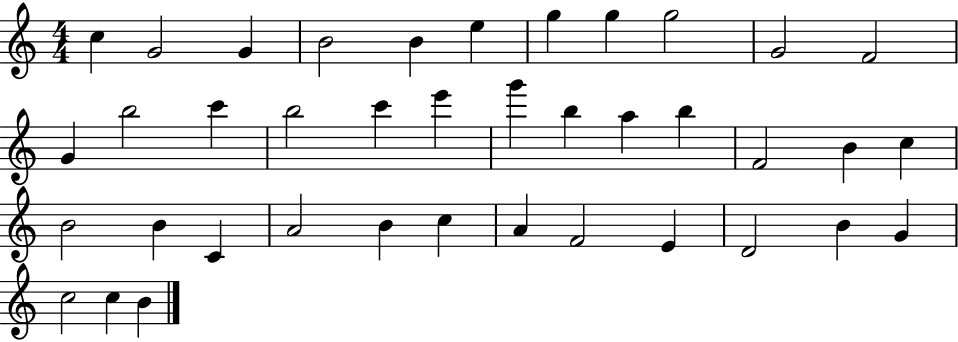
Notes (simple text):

C5/q G4/h G4/q B4/h B4/q E5/q G5/q G5/q G5/h G4/h F4/h G4/q B5/h C6/q B5/h C6/q E6/q G6/q B5/q A5/q B5/q F4/h B4/q C5/q B4/h B4/q C4/q A4/h B4/q C5/q A4/q F4/h E4/q D4/h B4/q G4/q C5/h C5/q B4/q